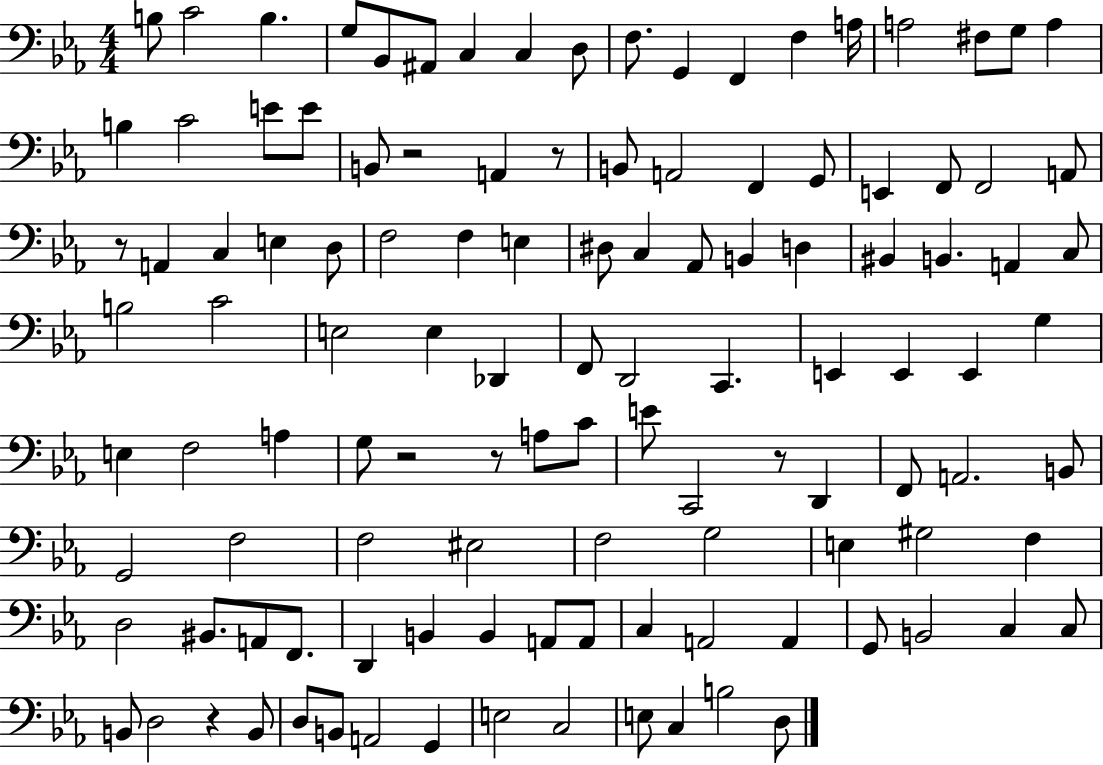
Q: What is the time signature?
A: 4/4